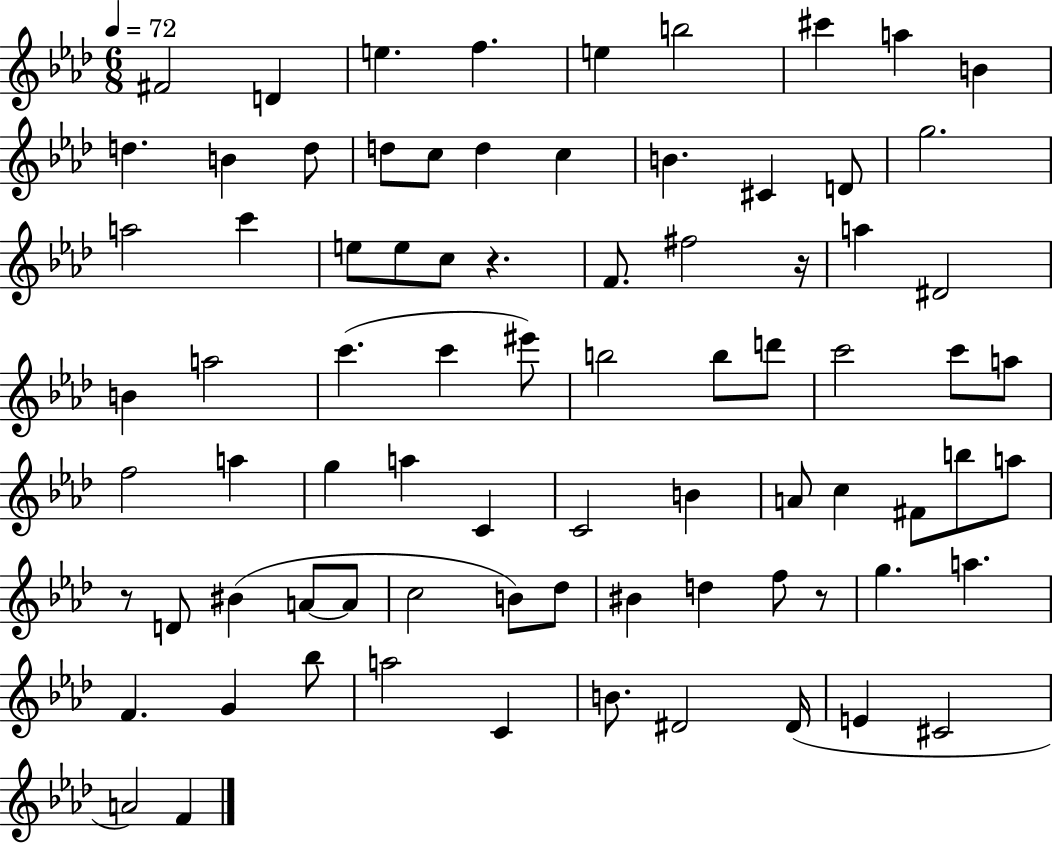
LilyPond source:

{
  \clef treble
  \numericTimeSignature
  \time 6/8
  \key aes \major
  \tempo 4 = 72
  fis'2 d'4 | e''4. f''4. | e''4 b''2 | cis'''4 a''4 b'4 | \break d''4. b'4 d''8 | d''8 c''8 d''4 c''4 | b'4. cis'4 d'8 | g''2. | \break a''2 c'''4 | e''8 e''8 c''8 r4. | f'8. fis''2 r16 | a''4 dis'2 | \break b'4 a''2 | c'''4.( c'''4 eis'''8) | b''2 b''8 d'''8 | c'''2 c'''8 a''8 | \break f''2 a''4 | g''4 a''4 c'4 | c'2 b'4 | a'8 c''4 fis'8 b''8 a''8 | \break r8 d'8 bis'4( a'8~ a'8 | c''2 b'8) des''8 | bis'4 d''4 f''8 r8 | g''4. a''4. | \break f'4. g'4 bes''8 | a''2 c'4 | b'8. dis'2 dis'16( | e'4 cis'2 | \break a'2) f'4 | \bar "|."
}